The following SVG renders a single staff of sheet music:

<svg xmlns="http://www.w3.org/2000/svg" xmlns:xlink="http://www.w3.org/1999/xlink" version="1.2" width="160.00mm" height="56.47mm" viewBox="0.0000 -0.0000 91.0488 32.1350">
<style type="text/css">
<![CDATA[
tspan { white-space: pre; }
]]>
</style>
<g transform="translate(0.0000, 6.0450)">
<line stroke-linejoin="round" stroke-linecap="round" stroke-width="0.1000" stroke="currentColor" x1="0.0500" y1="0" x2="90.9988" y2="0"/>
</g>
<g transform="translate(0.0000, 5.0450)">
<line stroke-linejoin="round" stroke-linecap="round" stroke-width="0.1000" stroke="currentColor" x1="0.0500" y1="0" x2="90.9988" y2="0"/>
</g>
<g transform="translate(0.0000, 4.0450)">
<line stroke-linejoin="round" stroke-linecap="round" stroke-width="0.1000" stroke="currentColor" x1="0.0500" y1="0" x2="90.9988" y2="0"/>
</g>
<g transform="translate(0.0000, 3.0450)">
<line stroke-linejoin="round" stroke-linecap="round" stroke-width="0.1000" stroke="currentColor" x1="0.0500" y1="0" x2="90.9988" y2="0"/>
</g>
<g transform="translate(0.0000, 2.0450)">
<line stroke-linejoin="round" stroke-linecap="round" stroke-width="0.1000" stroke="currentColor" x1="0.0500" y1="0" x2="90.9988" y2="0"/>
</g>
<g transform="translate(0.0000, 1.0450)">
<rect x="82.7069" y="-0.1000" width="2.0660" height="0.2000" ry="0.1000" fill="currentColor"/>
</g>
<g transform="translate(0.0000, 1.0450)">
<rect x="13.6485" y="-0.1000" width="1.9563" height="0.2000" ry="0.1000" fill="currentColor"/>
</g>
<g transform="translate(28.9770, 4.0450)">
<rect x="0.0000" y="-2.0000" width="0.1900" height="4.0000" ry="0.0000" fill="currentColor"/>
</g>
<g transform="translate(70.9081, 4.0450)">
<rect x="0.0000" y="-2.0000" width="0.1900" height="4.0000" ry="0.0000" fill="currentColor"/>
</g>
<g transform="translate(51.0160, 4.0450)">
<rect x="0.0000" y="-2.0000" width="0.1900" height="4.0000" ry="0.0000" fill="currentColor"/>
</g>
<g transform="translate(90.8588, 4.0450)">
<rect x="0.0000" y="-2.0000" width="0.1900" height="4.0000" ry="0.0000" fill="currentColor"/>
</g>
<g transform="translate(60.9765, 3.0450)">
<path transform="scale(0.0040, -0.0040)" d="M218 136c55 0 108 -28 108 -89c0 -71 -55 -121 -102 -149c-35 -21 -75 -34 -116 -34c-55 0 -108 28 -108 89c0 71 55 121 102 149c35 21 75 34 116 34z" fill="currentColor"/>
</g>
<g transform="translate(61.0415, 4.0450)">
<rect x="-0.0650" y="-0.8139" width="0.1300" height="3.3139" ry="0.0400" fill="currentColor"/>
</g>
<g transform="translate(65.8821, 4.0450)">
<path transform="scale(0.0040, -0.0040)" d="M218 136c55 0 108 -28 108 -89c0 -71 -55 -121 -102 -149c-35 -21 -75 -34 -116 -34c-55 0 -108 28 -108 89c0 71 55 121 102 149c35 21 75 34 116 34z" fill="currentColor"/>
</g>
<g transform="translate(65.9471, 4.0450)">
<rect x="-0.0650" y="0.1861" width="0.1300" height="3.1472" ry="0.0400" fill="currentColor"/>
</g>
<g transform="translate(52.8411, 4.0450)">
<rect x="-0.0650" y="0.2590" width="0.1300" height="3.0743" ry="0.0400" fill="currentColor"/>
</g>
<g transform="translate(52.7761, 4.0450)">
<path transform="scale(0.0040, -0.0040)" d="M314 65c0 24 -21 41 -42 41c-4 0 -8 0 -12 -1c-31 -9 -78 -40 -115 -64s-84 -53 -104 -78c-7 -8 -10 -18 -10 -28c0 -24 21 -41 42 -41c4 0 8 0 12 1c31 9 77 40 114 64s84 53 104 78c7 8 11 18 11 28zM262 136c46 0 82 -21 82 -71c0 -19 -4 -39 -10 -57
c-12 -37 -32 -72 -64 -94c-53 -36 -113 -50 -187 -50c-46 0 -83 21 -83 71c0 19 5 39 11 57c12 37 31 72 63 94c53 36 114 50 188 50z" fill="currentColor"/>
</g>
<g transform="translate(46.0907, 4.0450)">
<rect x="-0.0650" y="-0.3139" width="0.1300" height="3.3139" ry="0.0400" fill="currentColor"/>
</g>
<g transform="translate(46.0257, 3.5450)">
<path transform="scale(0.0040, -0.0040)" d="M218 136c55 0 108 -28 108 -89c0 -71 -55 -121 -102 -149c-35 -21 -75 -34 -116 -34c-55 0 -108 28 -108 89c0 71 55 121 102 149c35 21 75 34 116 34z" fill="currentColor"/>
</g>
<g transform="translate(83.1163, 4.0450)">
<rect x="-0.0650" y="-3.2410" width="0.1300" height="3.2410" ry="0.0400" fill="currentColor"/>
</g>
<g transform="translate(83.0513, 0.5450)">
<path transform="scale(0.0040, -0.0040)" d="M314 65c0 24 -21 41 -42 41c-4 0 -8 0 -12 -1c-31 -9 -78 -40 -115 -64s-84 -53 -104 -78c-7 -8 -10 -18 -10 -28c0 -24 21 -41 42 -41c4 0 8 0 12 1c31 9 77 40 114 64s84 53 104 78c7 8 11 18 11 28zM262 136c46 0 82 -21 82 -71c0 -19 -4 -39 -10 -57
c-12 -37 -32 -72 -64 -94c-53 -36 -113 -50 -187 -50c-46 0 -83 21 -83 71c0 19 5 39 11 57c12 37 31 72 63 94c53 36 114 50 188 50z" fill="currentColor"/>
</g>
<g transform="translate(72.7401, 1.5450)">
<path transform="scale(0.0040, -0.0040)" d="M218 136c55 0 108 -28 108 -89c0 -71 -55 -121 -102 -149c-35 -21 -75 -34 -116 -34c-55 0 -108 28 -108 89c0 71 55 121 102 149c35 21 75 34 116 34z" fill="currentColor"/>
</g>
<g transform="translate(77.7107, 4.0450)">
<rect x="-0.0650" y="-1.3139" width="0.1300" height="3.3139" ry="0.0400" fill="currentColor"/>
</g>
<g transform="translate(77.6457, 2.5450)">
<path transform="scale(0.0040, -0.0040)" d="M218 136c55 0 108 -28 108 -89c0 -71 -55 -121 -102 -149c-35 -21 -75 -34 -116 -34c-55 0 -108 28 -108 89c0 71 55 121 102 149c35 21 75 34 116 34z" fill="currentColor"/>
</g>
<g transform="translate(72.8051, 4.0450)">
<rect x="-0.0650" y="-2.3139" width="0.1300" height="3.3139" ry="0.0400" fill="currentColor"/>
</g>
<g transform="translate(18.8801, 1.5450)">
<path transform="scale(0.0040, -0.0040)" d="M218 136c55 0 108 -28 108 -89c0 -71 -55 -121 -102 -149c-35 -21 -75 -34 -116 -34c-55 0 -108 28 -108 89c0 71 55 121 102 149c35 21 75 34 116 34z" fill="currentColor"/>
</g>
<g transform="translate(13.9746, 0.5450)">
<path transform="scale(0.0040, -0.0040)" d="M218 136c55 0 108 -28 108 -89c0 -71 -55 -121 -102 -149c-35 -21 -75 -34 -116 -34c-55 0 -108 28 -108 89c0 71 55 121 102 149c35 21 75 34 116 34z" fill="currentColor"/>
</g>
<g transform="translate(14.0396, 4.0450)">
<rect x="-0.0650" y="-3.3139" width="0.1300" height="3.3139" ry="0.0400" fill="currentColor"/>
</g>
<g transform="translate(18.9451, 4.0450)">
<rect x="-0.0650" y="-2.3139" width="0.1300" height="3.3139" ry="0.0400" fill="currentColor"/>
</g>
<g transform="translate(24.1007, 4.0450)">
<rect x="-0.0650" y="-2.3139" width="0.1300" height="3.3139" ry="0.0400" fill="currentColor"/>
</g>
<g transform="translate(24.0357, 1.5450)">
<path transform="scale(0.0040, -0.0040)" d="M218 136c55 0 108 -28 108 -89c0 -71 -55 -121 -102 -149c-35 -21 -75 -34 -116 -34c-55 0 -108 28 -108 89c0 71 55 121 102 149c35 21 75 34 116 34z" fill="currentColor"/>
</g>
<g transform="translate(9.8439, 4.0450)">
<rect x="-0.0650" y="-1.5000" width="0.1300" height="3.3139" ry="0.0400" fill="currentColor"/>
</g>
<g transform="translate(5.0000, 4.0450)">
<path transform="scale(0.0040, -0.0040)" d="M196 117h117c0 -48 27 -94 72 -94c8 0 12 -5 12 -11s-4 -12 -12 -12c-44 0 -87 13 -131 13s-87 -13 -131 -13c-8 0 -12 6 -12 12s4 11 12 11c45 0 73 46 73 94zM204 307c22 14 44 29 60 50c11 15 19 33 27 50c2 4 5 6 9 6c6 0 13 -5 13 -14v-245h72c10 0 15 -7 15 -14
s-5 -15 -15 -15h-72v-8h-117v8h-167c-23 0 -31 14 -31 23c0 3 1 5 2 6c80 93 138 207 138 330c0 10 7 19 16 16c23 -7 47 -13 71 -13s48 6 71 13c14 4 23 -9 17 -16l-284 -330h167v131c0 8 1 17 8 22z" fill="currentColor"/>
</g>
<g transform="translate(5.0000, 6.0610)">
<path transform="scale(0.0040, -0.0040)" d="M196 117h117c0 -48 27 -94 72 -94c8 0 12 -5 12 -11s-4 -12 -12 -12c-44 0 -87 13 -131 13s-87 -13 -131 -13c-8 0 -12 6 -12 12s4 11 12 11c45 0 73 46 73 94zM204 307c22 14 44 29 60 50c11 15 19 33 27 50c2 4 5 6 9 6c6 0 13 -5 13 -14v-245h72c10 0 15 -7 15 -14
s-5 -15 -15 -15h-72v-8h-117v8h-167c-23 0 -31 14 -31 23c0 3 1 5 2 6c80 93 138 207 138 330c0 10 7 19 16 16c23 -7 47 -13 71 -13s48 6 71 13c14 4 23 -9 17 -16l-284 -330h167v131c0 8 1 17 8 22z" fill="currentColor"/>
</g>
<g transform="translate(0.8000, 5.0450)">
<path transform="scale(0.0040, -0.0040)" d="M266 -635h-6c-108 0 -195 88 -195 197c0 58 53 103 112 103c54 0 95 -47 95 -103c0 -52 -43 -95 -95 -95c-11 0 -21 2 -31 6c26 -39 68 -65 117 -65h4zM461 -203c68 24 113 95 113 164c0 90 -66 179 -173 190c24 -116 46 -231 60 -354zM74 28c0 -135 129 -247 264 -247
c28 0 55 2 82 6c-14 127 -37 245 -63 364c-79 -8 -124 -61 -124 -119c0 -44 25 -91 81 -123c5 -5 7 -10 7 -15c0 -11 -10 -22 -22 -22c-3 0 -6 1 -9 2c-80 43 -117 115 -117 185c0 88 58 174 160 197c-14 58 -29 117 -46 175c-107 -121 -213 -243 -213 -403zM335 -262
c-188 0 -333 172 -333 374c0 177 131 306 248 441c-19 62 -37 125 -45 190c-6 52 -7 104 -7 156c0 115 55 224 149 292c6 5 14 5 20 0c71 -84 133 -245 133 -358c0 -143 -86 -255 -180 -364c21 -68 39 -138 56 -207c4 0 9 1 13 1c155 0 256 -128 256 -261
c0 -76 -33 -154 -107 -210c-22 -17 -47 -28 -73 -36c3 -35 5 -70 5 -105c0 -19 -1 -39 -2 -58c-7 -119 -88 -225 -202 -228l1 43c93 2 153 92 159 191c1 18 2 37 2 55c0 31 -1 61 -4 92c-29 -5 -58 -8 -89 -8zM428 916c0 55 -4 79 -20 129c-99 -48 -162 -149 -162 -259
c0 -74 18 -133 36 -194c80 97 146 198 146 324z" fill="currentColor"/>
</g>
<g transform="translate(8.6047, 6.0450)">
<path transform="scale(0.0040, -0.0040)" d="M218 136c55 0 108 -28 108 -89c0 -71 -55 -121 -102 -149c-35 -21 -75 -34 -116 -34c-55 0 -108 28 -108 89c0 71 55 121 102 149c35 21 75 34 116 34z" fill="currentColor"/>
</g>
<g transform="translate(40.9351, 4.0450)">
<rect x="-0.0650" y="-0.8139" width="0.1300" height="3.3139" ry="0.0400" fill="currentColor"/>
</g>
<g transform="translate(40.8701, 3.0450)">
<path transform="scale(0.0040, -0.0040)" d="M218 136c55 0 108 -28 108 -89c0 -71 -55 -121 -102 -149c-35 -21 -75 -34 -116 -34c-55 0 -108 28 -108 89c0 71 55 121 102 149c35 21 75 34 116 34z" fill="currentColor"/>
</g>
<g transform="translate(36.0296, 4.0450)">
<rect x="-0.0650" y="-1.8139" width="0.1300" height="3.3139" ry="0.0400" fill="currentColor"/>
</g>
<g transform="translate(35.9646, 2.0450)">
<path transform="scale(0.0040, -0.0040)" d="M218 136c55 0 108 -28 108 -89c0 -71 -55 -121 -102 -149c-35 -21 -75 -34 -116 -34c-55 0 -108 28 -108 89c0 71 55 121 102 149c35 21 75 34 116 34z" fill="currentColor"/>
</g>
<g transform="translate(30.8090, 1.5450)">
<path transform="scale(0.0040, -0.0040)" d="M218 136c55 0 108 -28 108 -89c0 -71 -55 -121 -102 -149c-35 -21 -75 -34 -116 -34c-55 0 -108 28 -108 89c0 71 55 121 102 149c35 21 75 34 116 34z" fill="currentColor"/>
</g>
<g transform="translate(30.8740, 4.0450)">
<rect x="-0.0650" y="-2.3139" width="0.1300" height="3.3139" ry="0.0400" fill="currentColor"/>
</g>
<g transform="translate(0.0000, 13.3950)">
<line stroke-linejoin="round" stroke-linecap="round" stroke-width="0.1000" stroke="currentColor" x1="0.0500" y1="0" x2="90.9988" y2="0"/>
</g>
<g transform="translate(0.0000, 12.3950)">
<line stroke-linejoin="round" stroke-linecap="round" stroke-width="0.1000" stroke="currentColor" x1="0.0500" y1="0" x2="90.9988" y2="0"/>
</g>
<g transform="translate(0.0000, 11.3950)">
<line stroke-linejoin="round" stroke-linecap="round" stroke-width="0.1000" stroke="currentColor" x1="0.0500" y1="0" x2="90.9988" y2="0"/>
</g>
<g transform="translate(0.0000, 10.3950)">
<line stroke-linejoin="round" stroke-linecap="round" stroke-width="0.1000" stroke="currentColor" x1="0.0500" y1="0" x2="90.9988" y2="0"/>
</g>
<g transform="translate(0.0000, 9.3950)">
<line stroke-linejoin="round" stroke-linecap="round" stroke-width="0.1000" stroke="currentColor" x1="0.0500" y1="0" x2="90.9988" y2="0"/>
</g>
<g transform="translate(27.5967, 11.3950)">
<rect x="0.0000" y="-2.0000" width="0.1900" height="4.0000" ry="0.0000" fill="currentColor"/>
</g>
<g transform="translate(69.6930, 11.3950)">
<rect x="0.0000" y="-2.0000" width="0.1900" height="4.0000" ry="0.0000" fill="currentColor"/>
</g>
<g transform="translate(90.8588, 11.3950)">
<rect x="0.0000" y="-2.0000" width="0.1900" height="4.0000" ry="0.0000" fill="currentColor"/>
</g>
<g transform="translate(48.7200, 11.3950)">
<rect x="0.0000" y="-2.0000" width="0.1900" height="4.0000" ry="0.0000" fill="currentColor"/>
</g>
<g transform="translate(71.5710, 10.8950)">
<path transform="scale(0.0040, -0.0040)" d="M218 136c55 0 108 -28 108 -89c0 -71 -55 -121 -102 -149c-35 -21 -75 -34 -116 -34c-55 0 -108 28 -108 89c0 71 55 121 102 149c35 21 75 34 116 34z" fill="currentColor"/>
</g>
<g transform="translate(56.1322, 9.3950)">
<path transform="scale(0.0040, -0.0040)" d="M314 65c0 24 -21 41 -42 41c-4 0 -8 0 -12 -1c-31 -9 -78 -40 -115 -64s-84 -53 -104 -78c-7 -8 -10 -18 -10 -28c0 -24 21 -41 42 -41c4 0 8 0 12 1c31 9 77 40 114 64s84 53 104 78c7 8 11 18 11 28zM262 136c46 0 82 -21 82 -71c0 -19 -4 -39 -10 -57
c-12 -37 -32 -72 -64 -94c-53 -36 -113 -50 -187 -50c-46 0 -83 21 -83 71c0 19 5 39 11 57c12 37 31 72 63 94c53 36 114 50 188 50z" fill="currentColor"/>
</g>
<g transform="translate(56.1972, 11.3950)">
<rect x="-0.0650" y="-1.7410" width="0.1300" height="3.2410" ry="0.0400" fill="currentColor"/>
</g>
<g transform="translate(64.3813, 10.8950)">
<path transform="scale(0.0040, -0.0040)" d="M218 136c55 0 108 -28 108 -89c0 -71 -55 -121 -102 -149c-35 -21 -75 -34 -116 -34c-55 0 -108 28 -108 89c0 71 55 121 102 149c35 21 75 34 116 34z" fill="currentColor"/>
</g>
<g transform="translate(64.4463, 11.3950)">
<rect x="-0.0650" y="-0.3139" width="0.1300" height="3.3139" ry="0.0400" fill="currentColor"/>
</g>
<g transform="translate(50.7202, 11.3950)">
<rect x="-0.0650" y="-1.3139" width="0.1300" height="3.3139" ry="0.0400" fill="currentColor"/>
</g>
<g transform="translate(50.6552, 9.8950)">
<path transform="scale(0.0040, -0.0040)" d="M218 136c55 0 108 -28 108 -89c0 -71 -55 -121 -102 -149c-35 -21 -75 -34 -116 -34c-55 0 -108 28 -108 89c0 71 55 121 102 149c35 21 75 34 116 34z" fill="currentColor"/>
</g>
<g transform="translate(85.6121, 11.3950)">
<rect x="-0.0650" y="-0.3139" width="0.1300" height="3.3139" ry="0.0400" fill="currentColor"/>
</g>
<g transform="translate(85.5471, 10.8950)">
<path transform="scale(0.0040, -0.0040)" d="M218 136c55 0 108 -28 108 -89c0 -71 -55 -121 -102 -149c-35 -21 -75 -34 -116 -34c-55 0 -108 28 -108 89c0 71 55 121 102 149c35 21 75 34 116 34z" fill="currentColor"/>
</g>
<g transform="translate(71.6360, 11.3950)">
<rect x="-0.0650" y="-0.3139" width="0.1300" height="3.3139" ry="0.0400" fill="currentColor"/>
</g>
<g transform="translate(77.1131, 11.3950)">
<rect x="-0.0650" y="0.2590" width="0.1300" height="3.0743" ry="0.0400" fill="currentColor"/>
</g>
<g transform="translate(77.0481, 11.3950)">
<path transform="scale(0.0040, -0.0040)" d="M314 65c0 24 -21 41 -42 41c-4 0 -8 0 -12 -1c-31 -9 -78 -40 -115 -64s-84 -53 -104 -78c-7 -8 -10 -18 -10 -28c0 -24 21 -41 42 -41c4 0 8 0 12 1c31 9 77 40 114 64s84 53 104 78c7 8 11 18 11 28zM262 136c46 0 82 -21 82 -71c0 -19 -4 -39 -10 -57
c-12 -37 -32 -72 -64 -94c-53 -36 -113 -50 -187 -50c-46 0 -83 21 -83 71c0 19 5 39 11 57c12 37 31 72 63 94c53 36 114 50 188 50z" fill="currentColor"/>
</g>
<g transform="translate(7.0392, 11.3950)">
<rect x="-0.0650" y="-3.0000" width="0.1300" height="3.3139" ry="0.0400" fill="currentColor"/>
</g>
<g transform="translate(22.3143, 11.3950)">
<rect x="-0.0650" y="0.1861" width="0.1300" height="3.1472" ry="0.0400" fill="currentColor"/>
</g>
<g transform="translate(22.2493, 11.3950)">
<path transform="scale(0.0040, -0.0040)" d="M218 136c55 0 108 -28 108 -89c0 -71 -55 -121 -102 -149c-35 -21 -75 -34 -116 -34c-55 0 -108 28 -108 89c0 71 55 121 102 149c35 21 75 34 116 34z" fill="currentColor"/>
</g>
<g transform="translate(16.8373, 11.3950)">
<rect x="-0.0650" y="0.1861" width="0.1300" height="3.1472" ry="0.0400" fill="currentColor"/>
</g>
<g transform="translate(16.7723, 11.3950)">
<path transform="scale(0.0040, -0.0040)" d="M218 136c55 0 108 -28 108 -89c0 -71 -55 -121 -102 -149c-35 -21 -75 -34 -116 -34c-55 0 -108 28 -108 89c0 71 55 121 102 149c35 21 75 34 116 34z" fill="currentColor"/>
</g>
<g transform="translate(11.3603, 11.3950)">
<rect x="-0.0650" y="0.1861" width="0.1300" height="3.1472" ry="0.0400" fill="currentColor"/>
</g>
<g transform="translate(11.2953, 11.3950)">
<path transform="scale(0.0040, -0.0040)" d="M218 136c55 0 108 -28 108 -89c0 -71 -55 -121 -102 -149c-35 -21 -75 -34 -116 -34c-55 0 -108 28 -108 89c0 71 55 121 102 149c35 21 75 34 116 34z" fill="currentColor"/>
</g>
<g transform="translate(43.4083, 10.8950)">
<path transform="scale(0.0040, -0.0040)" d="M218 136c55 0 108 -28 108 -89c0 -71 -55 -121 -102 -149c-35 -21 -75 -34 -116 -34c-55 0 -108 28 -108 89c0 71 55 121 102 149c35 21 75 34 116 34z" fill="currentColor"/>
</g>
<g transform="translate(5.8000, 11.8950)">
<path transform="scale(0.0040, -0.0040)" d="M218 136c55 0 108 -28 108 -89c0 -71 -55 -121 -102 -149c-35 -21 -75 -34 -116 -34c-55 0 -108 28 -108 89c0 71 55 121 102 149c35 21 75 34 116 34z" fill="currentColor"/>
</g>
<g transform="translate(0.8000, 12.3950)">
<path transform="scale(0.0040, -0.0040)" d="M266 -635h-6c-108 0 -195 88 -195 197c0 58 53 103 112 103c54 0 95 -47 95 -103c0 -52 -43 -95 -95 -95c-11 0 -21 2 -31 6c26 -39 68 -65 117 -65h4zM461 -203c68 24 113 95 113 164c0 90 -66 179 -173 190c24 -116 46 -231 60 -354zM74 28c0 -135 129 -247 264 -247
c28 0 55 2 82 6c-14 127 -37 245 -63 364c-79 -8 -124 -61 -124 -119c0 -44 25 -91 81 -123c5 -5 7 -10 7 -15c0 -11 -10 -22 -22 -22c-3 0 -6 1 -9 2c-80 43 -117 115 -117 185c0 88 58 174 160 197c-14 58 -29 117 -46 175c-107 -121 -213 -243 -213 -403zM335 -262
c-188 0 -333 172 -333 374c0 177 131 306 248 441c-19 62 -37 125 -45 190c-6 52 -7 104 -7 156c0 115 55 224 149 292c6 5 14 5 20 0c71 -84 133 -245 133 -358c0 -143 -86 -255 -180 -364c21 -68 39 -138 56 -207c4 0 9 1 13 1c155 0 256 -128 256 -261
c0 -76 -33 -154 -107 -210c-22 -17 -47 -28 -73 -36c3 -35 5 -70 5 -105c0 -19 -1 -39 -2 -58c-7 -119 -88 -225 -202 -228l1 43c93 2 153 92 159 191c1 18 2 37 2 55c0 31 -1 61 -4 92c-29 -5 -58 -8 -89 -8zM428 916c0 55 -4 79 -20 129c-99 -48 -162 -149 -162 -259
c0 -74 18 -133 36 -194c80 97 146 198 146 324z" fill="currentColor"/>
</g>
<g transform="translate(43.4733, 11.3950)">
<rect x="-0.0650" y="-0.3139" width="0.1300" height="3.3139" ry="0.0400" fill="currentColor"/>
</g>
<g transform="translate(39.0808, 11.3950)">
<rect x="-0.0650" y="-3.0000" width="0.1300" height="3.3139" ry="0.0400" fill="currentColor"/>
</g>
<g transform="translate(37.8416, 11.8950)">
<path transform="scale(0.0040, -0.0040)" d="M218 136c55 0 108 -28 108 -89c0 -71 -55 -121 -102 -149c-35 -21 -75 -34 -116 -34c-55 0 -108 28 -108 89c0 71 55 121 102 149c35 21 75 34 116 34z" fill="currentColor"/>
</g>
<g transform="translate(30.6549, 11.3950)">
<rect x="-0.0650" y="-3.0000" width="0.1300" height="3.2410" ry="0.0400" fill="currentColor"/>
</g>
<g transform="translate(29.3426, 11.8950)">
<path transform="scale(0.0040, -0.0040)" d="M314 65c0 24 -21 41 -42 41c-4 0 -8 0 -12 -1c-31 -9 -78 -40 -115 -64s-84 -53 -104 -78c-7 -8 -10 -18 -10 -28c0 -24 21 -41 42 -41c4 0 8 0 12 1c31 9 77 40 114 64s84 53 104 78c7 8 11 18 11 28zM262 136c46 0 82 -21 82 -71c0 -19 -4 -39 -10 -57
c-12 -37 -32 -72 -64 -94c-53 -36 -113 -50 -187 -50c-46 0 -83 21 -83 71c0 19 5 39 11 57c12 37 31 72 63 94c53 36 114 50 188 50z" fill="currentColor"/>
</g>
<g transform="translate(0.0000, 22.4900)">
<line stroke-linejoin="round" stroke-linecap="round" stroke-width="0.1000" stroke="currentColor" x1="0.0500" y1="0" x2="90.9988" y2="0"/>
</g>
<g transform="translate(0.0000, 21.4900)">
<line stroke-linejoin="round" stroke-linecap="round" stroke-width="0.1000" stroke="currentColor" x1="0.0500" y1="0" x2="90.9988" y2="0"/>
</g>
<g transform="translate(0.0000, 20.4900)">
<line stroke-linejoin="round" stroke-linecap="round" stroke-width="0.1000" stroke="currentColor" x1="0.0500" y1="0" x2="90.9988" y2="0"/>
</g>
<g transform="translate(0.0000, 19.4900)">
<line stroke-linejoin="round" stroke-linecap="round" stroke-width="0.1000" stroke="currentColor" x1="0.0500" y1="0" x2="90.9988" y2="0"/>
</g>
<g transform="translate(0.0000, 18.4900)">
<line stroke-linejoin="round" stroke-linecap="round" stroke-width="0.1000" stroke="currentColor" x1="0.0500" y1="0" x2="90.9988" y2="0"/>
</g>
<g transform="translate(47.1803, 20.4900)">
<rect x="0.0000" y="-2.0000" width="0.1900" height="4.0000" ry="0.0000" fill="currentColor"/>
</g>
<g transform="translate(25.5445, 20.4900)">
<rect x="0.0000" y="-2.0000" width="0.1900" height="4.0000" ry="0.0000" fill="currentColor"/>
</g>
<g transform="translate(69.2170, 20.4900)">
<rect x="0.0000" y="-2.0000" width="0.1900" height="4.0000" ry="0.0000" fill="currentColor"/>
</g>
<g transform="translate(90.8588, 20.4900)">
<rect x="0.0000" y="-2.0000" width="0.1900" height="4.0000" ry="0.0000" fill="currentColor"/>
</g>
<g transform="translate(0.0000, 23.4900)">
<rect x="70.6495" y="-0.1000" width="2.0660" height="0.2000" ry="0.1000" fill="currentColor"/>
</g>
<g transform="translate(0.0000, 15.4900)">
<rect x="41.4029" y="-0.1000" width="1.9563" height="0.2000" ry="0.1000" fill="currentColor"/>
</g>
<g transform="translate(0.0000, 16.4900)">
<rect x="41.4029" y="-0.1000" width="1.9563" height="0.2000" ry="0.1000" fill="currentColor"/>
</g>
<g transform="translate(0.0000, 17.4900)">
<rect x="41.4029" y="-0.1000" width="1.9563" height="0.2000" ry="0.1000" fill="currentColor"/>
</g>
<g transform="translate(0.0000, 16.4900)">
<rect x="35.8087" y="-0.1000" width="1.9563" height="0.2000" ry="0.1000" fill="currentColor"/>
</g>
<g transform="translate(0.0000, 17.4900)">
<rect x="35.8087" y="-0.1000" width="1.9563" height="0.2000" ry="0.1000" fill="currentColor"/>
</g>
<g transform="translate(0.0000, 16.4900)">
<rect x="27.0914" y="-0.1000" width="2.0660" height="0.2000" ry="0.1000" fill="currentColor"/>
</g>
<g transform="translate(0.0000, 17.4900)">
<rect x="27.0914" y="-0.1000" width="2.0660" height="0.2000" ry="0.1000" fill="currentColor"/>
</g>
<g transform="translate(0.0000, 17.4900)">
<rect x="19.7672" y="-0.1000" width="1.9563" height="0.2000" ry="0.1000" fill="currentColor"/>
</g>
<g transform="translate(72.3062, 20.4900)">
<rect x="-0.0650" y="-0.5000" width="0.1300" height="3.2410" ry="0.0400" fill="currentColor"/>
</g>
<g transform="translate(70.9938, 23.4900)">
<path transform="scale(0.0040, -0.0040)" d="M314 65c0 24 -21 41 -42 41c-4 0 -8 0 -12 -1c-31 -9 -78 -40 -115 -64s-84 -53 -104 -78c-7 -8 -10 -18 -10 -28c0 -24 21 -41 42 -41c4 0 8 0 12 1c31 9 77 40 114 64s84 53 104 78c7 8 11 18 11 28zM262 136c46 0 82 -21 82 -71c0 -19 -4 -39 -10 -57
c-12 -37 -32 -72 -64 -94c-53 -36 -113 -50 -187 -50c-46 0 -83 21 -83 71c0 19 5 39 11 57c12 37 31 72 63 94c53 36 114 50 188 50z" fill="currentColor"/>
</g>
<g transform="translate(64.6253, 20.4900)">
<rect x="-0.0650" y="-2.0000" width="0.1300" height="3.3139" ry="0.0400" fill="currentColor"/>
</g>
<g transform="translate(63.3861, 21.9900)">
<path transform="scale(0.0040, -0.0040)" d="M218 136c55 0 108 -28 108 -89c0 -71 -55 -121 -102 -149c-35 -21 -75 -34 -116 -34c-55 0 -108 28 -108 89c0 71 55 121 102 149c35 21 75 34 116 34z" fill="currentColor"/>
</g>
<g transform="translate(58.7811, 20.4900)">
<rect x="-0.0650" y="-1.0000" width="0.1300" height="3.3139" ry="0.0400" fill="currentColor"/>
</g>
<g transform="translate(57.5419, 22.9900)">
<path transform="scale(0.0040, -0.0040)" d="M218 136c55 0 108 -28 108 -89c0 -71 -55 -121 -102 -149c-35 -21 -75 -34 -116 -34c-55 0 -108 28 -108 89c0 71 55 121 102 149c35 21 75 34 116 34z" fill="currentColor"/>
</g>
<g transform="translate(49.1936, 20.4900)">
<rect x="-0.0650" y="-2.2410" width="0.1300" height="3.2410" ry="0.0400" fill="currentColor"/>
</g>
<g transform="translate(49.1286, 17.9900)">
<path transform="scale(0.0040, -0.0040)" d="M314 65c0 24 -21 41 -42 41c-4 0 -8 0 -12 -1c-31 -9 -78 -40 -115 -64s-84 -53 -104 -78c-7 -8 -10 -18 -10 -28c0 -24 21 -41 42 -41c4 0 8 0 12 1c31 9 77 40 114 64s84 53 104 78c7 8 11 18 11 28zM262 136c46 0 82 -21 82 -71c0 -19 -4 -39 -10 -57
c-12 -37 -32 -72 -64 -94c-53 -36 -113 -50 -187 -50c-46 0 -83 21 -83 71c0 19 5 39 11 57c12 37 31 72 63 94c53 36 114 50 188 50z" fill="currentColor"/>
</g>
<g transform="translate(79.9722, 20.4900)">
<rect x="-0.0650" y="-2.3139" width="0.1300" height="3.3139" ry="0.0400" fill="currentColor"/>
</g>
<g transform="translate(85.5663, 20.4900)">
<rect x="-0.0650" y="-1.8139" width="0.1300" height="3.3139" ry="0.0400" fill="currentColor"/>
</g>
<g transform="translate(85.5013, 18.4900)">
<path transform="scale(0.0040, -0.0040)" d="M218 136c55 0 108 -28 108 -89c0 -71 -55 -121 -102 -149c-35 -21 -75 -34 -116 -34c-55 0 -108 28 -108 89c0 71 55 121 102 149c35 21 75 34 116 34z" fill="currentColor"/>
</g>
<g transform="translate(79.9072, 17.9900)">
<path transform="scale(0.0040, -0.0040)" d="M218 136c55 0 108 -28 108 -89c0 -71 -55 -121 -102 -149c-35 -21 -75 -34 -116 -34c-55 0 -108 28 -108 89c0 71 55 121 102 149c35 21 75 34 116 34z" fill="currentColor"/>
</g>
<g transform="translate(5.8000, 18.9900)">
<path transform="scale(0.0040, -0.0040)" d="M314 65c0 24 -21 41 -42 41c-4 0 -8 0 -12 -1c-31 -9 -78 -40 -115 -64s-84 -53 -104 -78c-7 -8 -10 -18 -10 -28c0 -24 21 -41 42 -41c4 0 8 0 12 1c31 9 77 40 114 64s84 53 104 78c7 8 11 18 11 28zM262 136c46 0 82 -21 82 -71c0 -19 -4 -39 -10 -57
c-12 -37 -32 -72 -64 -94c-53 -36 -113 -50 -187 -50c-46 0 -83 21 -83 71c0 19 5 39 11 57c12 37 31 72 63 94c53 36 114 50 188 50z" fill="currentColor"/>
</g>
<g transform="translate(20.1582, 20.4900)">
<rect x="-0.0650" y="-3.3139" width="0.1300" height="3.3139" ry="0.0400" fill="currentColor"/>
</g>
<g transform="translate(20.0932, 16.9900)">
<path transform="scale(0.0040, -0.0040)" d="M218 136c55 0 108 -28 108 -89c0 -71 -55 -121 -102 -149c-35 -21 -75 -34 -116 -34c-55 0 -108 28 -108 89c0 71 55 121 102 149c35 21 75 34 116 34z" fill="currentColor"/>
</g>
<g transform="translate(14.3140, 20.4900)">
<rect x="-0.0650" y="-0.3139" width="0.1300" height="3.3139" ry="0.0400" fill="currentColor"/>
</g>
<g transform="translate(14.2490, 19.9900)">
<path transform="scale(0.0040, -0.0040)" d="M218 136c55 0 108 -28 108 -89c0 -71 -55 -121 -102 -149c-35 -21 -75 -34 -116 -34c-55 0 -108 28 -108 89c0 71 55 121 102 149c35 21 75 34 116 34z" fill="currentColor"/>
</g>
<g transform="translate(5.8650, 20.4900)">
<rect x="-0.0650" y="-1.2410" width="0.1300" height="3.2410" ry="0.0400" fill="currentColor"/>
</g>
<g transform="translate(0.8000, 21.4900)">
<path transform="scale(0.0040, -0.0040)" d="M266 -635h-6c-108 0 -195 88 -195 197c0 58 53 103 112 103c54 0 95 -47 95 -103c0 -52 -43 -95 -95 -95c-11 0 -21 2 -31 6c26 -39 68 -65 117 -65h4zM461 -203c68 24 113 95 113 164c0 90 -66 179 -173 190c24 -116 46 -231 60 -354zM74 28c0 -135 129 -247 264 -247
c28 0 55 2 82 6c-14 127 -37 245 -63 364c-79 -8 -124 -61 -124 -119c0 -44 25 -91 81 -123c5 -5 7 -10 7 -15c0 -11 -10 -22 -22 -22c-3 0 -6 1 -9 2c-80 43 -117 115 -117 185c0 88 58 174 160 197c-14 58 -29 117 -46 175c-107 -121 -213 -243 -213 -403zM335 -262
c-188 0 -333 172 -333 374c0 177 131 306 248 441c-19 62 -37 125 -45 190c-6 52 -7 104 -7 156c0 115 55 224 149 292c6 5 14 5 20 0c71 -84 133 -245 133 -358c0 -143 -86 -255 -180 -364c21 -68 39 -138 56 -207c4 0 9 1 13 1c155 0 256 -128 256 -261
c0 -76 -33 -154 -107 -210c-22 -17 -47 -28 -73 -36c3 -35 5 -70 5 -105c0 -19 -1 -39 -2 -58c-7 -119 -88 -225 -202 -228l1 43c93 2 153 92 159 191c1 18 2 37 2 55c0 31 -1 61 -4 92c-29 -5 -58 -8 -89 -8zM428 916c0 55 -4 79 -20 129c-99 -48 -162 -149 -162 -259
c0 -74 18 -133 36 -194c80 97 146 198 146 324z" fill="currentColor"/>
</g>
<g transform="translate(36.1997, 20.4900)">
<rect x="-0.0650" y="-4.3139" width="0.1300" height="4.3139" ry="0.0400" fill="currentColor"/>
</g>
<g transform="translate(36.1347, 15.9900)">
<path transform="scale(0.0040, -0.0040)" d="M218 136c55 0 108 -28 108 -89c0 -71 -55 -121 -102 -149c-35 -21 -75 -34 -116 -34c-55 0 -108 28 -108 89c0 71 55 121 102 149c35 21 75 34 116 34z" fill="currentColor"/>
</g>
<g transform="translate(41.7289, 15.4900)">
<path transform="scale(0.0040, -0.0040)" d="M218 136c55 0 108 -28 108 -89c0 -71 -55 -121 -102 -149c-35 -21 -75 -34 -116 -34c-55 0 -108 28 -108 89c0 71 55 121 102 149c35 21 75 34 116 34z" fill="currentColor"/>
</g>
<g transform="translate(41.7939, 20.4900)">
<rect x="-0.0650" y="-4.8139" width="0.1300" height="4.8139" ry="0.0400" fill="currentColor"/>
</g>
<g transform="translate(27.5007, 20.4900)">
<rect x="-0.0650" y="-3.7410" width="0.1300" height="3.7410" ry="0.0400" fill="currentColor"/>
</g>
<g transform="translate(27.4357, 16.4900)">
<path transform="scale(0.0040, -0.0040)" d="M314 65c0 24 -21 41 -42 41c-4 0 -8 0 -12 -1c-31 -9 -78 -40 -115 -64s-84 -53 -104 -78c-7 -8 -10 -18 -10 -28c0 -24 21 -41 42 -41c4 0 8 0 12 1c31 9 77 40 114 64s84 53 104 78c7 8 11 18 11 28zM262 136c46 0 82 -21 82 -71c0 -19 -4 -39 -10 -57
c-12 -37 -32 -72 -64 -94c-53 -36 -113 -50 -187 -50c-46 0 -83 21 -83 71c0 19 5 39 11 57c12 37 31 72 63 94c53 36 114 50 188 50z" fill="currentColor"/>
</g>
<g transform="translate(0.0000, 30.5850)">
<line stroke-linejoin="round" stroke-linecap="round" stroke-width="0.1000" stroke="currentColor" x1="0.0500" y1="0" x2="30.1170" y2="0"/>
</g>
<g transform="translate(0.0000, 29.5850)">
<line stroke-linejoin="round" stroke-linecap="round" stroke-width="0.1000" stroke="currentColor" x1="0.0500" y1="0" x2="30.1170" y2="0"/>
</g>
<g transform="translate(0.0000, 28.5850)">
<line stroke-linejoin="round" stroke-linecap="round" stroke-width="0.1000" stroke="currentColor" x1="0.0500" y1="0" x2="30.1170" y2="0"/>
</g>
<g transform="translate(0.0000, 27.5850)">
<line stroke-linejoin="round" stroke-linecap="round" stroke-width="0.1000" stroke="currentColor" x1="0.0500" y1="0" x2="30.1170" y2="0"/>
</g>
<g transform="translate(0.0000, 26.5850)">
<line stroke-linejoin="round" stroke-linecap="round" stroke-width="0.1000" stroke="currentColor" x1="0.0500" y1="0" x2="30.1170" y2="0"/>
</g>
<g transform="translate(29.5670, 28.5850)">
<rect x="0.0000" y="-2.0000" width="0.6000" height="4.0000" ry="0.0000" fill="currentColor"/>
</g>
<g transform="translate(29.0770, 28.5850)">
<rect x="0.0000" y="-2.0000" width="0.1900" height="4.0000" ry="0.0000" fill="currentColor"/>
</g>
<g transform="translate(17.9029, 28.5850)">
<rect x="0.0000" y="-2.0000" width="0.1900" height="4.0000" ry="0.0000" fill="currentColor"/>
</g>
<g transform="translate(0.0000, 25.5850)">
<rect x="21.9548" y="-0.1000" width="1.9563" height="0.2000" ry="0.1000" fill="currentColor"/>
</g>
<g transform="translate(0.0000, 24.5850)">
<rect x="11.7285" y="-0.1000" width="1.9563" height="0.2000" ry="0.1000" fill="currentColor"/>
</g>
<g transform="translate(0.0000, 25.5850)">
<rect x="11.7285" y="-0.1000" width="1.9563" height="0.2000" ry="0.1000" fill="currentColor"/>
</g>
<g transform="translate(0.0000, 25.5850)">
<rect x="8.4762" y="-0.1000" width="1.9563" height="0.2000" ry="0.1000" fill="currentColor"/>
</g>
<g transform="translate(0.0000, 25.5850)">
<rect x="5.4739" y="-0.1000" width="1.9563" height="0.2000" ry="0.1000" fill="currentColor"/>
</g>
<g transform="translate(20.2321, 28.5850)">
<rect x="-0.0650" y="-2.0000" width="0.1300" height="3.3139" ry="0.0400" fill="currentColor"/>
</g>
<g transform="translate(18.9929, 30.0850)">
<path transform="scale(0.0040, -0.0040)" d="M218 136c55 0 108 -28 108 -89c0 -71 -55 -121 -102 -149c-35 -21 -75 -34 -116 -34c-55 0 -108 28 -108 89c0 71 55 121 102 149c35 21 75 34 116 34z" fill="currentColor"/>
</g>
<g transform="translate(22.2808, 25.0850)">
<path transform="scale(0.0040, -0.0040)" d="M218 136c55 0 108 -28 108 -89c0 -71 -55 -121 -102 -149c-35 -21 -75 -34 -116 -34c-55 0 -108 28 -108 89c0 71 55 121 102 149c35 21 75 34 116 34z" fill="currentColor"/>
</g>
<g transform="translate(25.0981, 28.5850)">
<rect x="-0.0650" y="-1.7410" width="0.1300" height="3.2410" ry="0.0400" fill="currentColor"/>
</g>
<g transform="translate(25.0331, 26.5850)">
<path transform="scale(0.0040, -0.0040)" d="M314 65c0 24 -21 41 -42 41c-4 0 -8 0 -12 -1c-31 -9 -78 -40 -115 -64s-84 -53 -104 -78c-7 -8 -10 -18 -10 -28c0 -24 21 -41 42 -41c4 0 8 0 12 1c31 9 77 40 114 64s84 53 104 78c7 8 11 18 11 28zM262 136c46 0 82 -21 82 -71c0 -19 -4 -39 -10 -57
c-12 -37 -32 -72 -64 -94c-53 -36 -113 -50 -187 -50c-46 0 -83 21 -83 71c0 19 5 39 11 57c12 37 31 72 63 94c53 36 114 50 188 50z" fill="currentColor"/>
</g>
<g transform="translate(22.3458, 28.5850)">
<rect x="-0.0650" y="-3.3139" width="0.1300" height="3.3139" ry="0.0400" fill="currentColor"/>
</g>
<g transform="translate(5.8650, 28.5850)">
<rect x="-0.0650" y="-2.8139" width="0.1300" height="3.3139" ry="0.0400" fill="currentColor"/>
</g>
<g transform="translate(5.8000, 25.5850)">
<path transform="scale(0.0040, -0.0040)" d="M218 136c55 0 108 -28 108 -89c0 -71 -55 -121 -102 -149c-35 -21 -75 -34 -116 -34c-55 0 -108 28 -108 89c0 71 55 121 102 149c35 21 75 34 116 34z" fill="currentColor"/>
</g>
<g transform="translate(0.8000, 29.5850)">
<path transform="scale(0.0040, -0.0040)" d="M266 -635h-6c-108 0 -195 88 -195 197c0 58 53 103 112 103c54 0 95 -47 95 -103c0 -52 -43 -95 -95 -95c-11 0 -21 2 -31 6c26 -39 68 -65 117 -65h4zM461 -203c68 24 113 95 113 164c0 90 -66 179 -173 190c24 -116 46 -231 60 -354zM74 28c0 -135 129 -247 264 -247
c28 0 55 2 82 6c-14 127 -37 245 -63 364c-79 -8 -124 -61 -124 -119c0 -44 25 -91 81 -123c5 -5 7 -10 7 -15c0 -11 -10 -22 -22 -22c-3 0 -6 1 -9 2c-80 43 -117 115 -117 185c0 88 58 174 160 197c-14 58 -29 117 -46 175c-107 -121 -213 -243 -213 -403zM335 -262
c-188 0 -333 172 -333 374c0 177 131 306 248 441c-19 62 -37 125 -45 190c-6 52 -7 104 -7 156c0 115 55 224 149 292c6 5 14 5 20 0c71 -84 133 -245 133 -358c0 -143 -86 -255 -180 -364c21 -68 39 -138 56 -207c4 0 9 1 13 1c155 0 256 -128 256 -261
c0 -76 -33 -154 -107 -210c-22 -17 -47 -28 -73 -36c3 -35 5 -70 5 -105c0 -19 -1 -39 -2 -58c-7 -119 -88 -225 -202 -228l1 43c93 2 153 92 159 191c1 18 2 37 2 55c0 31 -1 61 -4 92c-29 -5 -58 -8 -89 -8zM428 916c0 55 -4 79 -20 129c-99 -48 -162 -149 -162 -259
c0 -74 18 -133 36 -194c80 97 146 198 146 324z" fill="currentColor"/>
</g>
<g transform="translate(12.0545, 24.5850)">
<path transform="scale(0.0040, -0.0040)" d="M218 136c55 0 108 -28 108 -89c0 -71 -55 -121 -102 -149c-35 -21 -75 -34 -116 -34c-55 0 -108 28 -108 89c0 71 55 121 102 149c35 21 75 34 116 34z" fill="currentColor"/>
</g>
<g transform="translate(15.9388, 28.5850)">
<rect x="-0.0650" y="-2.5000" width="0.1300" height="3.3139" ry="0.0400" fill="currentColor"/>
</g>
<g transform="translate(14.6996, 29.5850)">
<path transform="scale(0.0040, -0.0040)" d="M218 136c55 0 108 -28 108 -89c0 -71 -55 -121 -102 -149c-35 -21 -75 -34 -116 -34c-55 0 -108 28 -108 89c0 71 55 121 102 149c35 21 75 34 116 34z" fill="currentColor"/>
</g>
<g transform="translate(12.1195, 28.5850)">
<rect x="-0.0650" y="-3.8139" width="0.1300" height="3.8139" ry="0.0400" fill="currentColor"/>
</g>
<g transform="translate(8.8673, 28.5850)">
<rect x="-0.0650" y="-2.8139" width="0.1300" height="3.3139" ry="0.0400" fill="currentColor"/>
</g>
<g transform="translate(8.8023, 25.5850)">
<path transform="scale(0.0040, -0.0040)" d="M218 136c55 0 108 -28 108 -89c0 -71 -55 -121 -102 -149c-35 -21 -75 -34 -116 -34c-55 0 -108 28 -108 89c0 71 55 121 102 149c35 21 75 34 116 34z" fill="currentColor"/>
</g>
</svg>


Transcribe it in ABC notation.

X:1
T:
M:4/4
L:1/8
K:C
E2 b2 g2 g2 | g2 f2 d2 c2 | B4 d2 B2 | g2 e2 b4 |
A2 B2 B2 B2 | A4 A2 c2 | e2 f4 c2 | c2 B4 c2 |
e4 c2 b2 | c'4 d'2 e'2 | g4 D2 F2 | C4 g2 f2 |
a2 a2 c'2 G2 | F2 b2 f4 |]